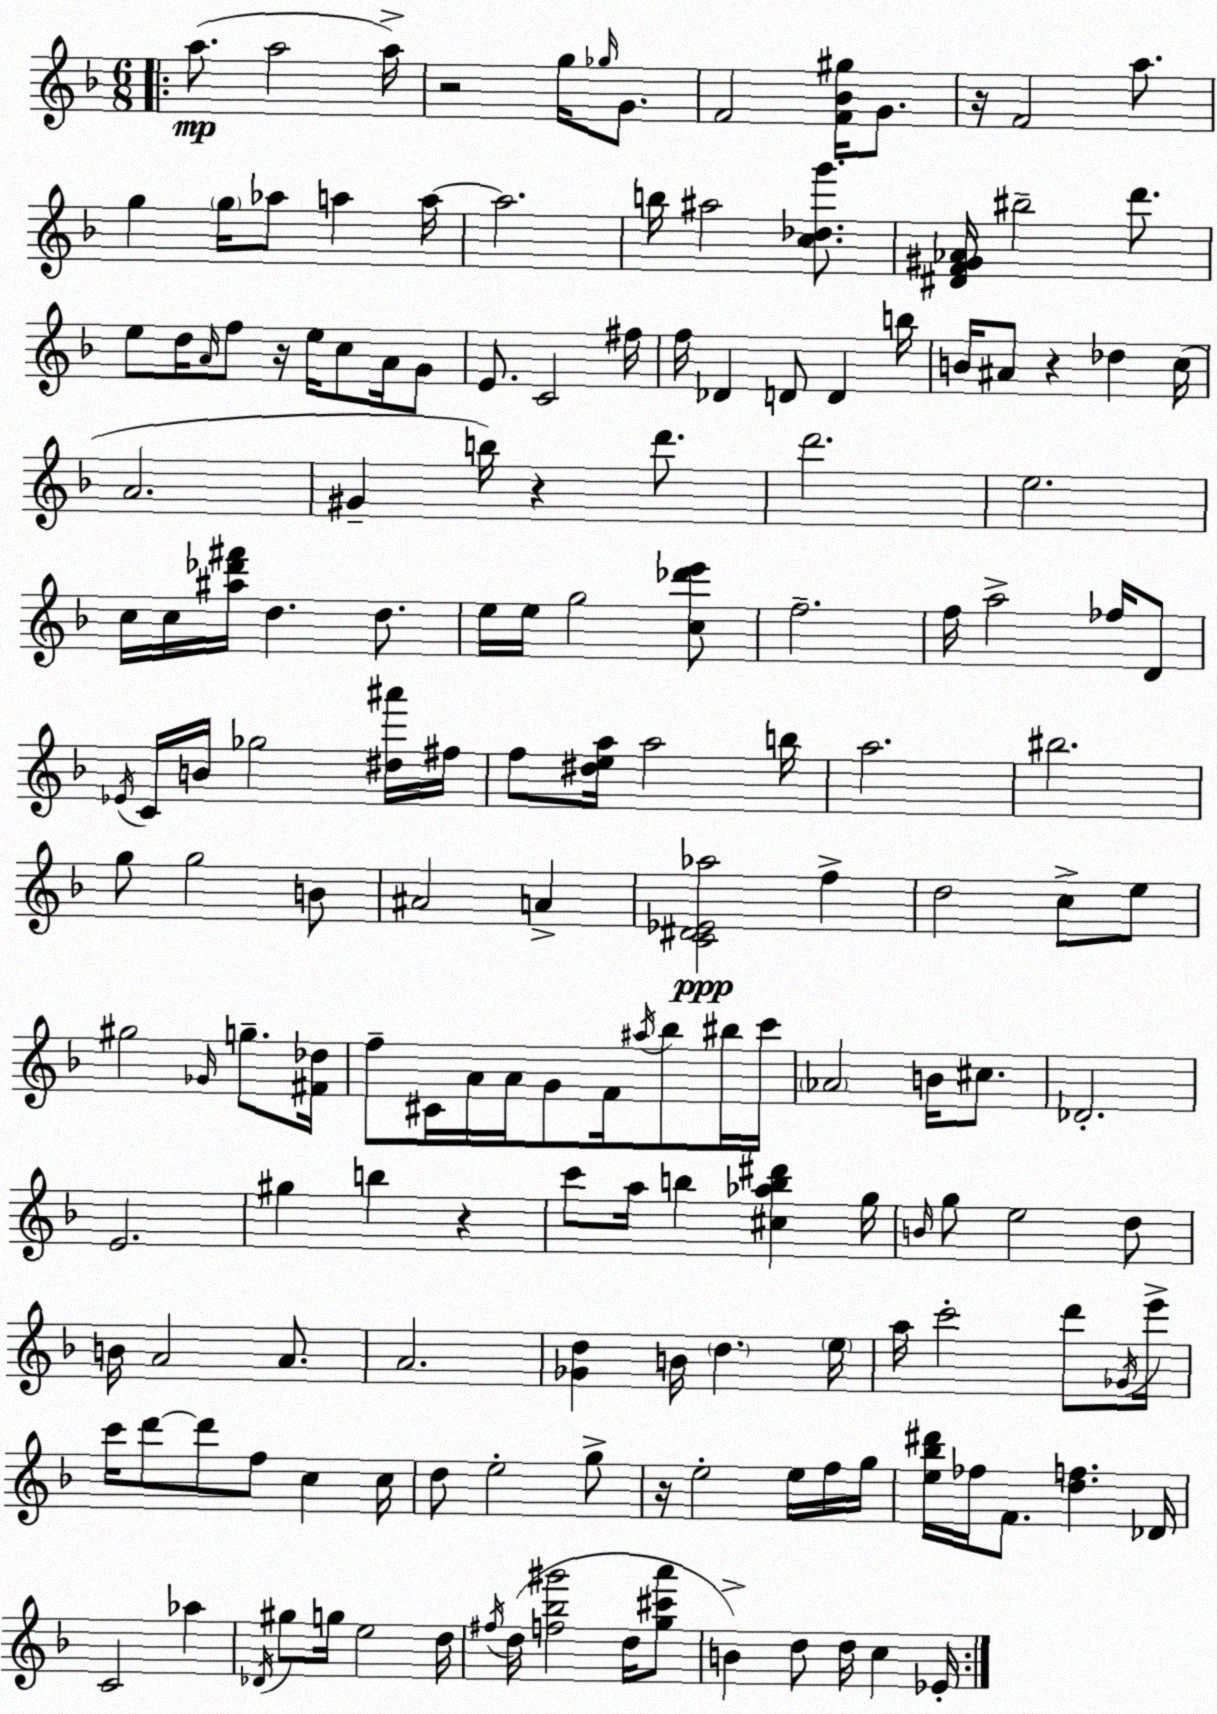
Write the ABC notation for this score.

X:1
T:
M:6/8
L:1/8
K:F
|: (!mp!a3/2 a4 !accent!a/2) | z4 g/2 {_g/2} =G3/2 | F4 [FB^g]/2 =G3/2 | z/2 F4 a3/2 |
g2 g/2 _a =a2 =a/2- | a6 | =b/2 ^a4 [c_dg']3/2 | [^DF^G_A]/2 !tenuto!^b4 =d'3/2 |
e d/2 {A/2} f z/2 e/2 c A/2 G | E3/2 C4 ^f/2 | f/2 _D2 =D =D2 =b/2 | =B/2 ^A z2 _d2 (c/2 |
A6 | !tenuto!^G2 =b/2) z2 d'3/2 | d'6 | e6 |
c/2 c/2 [^a_d'^f']/2 =d3 =d3/2 | e/2 e/2 g4 [c_d'e'] | !tenuto!f6 | f/2 !accent!a4 _f/2 D |
{/_E/2} C/2 =B/2 _g4 [^d^a']/2 ^f/2 | f [^dea]/2 a4 =b/2 | a6 | ^b6 |
g g4 =B | ^A4 !accent!=A2 | !ppp![C^D_E_a]4 !accent!f2 | d4 !accent!c e |
^g4 {_G/2} !tenuto!=g3/2 [^F_d]/2 | !tenuto!f ^C/2 A/2 A/2 G F/2 {/^a/2} b ^b/2 =c'/2 | _A4 =B/2 ^c3/2 | ._D6 |
E6 | ^g2 =b2 z2 | c' a/2 =b2 [^c_a=b^d']2 g/2 | {=B/2} g e4 d |
=B/2 A4 A3/2 | A6 | [_Gd]2 =B/2 d3 e/2 | a/2 .c'4 d' {/_G/2} !accent!e'/2 |
c'/2 d'- d' f c2 c/2 | d .e4 !accent!g | z/2 .e4 e/2 f/2 g/2 | [eb^d']/2 _f/2 =F3/2 [=d=f]3 _D/2 |
C4 _a2 | {/_D/2} ^g =g/2 e4 =d/2 | {/^f/2} (d/2 [=fb^g']4 d/2 [=g^c'a'] | !accent!=B2) d d/2 c2 ._E/2 :|